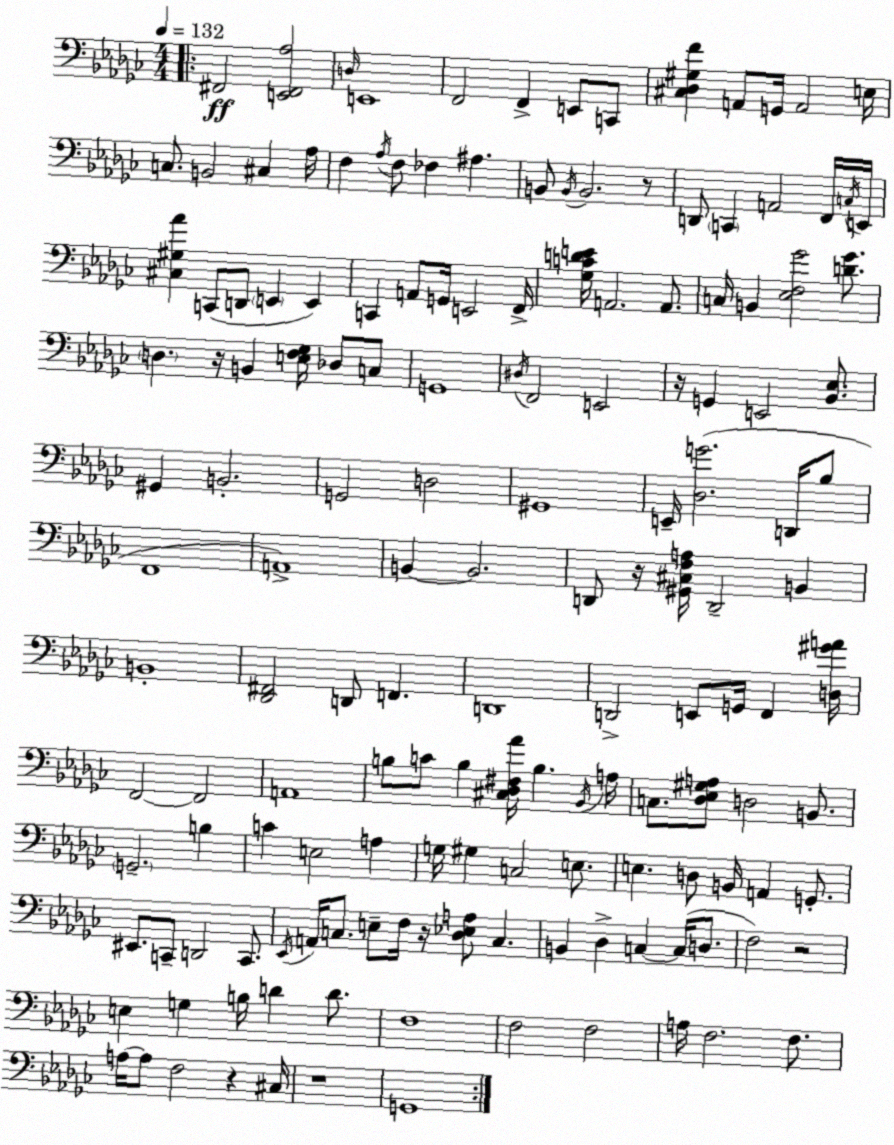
X:1
T:
M:4/4
L:1/8
Q:1/4=132
K:Ebm clef=bass
|: !ff!^F,,4 [=E,,^F,,A,]4 | {=D,/2} =E,,8 | F,,4 !accent!F,,2 =E,, =C,, | [^C,D,^G,F]2 =A,, =G,,/2 =A,,4 =E,/2 |
=C,3/2 =B,,4 ^C,2 A,/2 | F,2 {/A,/2} F, _F,2 ^A,3 | =B,, {/=B,,/2} =B,,6 z | =D,, =C,,2 =A,,4 F,,/2 {/=C,/2} =E,,/2 |
[^C,^G,A]2 (=C,, =D,, =E,,2 =E,,2) | =C,,2 =A,, =G,,/2 =E,,4 !accent!F,,/2 | [G,=C=D=E]/2 =A,,6 =A,,3/2 | =C,/2 =B,,2 [E,F,G]4 [=DG]3/2 |
=D,3 z/2 =B,,2 [=E,F,G,]/2 _D, =C, | =G,,8 | {/^D,/2} F,,4 =E,,4 | z/2 =G,,2 =E,,4 [B,,_E,]3/2 |
^G,,2 .=B,,6 | =G,,4 =D,4 | ^G,,8 | !tenuto!=E,,/2 ([D,=G]6 =D,,/2 B, |
F,,8 | !accent!=A,,8) | =B,,2- =B,,6 | =D,, z/2 [^G,,^C,F,=A,]/2 !tenuto!=D,,4 =B,,2 |
.=B,,8 | [D,,^F,,]4 =D,, =F,,3 | =D,,8 | !accent!=D,,4 =E,, =G,,/2 F,,2 [=D,^G=A]/2 |
F,,4- F,,4 | =A,,8 | =B, =C =B,2 [^C,D,^F,A]/2 =B,3 {/_B,,/2} =A,/2 | =C,3/2 [D,E,^G,=A,] =D,4 =B,,3/2 |
!tenuto!=G,,6 =B,2 | =C2 =E,4 =A,2 | =G,/2 ^G,2 =C,4 =E,3/2 | =E,3 =D, =B,,/2 =A,,2 .=G,,3/2 |
^E,,3/2 !tenuto!=C,, =D,,4 =C,,3/2 | {/E,,/2} =A,,/2 =C,3/2 !tenuto!=E, F,/2 z/2 [D,_E,=A,] =C,3 | =B,,2 !accent!D,2 =C,2- (=C,/2 =D,3/2 | F,4) z4 |
=E,2 =G,2 =B,/2 =D2 =D3/2 | F,8 | F,4 F,4 | =A,/2 F,6 F,3/2 |
=A,/2- =A, F,4 z2 ^C,/2 | z8 | =G,,8 :|